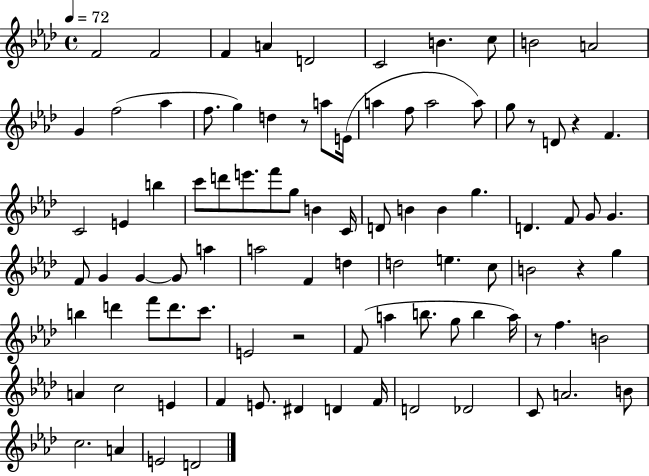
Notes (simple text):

F4/h F4/h F4/q A4/q D4/h C4/h B4/q. C5/e B4/h A4/h G4/q F5/h Ab5/q F5/e. G5/q D5/q R/e A5/e E4/s A5/q F5/e A5/h A5/e G5/e R/e D4/e R/q F4/q. C4/h E4/q B5/q C6/e D6/e E6/e. F6/e G5/e B4/q C4/s D4/e B4/q B4/q G5/q. D4/q. F4/e G4/e G4/q. F4/e G4/q G4/q G4/e A5/q A5/h F4/q D5/q D5/h E5/q. C5/e B4/h R/q G5/q B5/q D6/q F6/e D6/e. C6/e. E4/h R/h F4/e A5/q B5/e. G5/e B5/q A5/s R/e F5/q. B4/h A4/q C5/h E4/q F4/q E4/e. D#4/q D4/q F4/s D4/h Db4/h C4/e A4/h. B4/e C5/h. A4/q E4/h D4/h